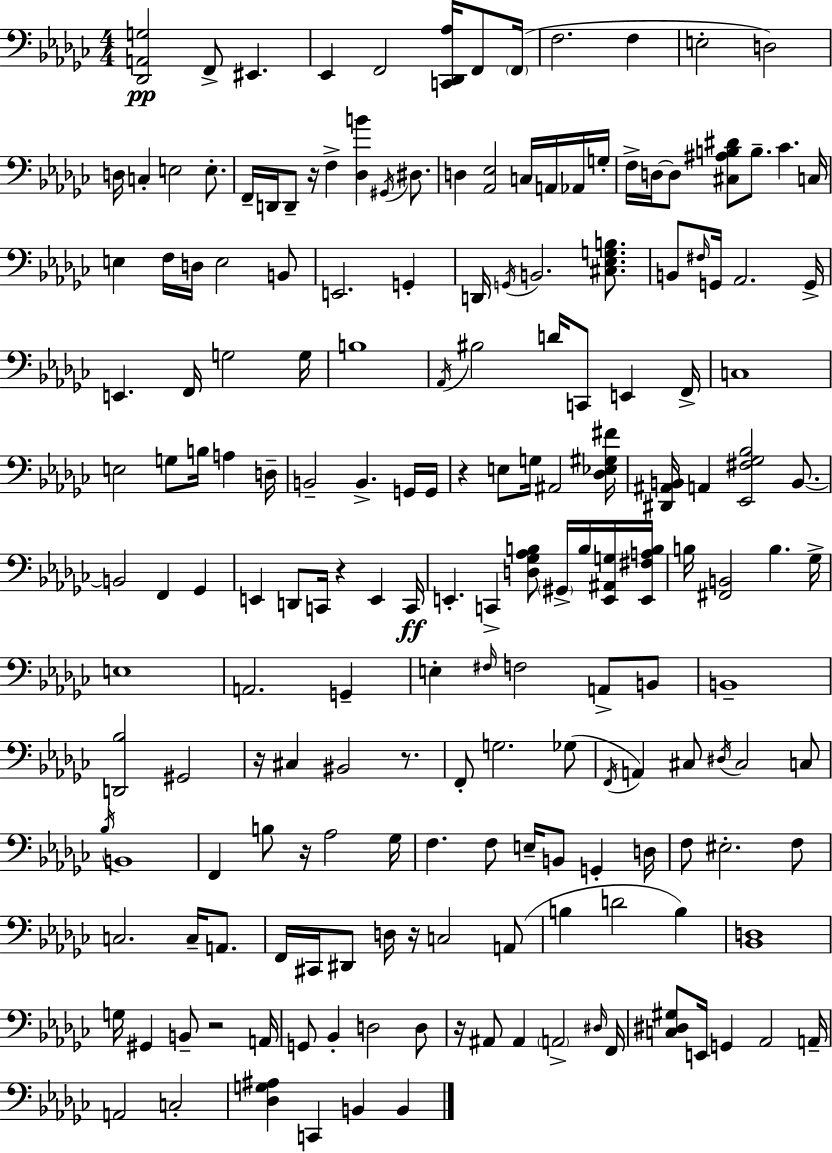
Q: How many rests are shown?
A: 9